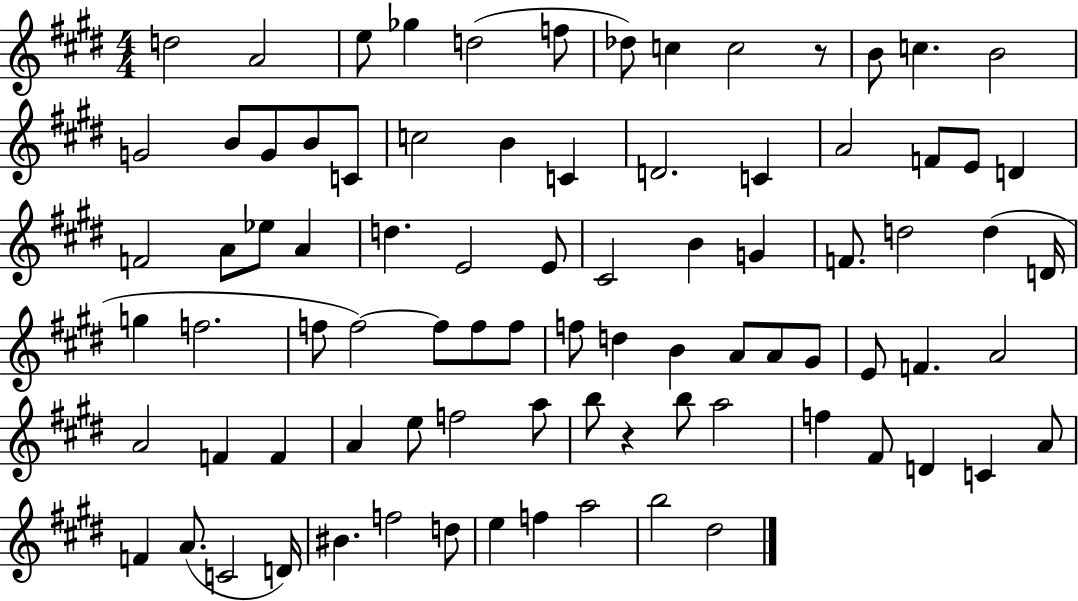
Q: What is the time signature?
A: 4/4